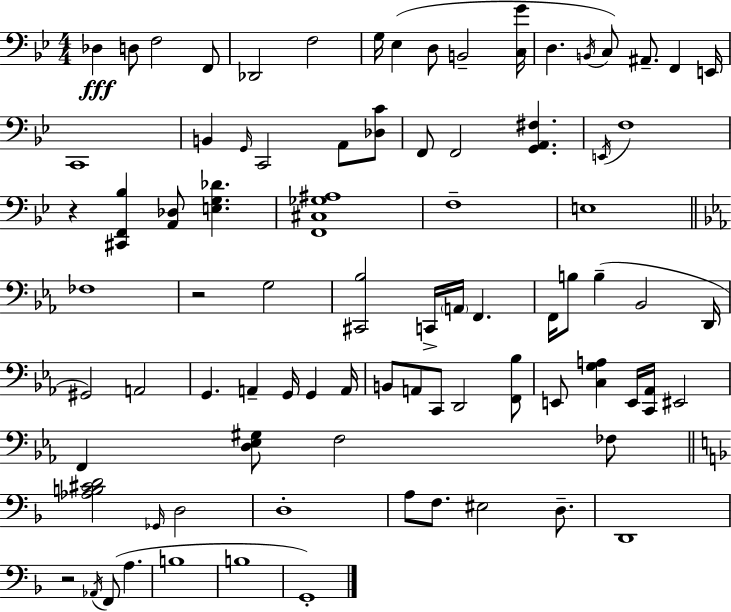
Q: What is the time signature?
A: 4/4